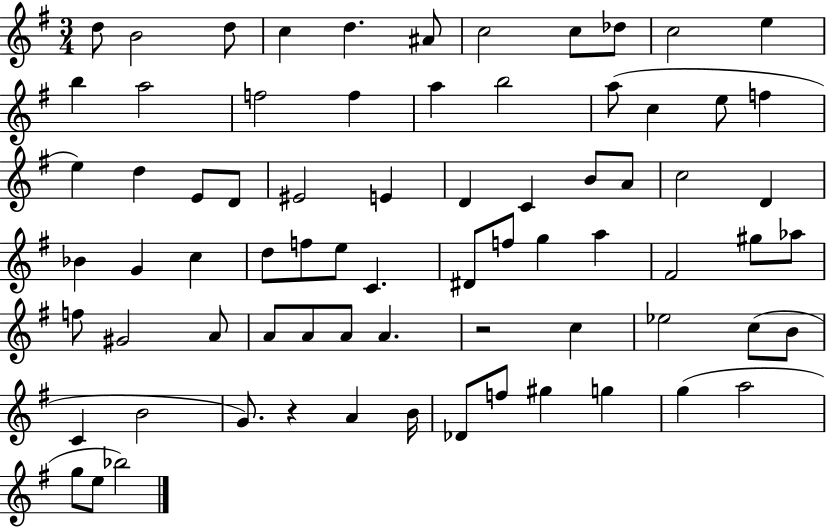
D5/e B4/h D5/e C5/q D5/q. A#4/e C5/h C5/e Db5/e C5/h E5/q B5/q A5/h F5/h F5/q A5/q B5/h A5/e C5/q E5/e F5/q E5/q D5/q E4/e D4/e E#4/h E4/q D4/q C4/q B4/e A4/e C5/h D4/q Bb4/q G4/q C5/q D5/e F5/e E5/e C4/q. D#4/e F5/e G5/q A5/q F#4/h G#5/e Ab5/e F5/e G#4/h A4/e A4/e A4/e A4/e A4/q. R/h C5/q Eb5/h C5/e B4/e C4/q B4/h G4/e. R/q A4/q B4/s Db4/e F5/e G#5/q G5/q G5/q A5/h G5/e E5/e Bb5/h